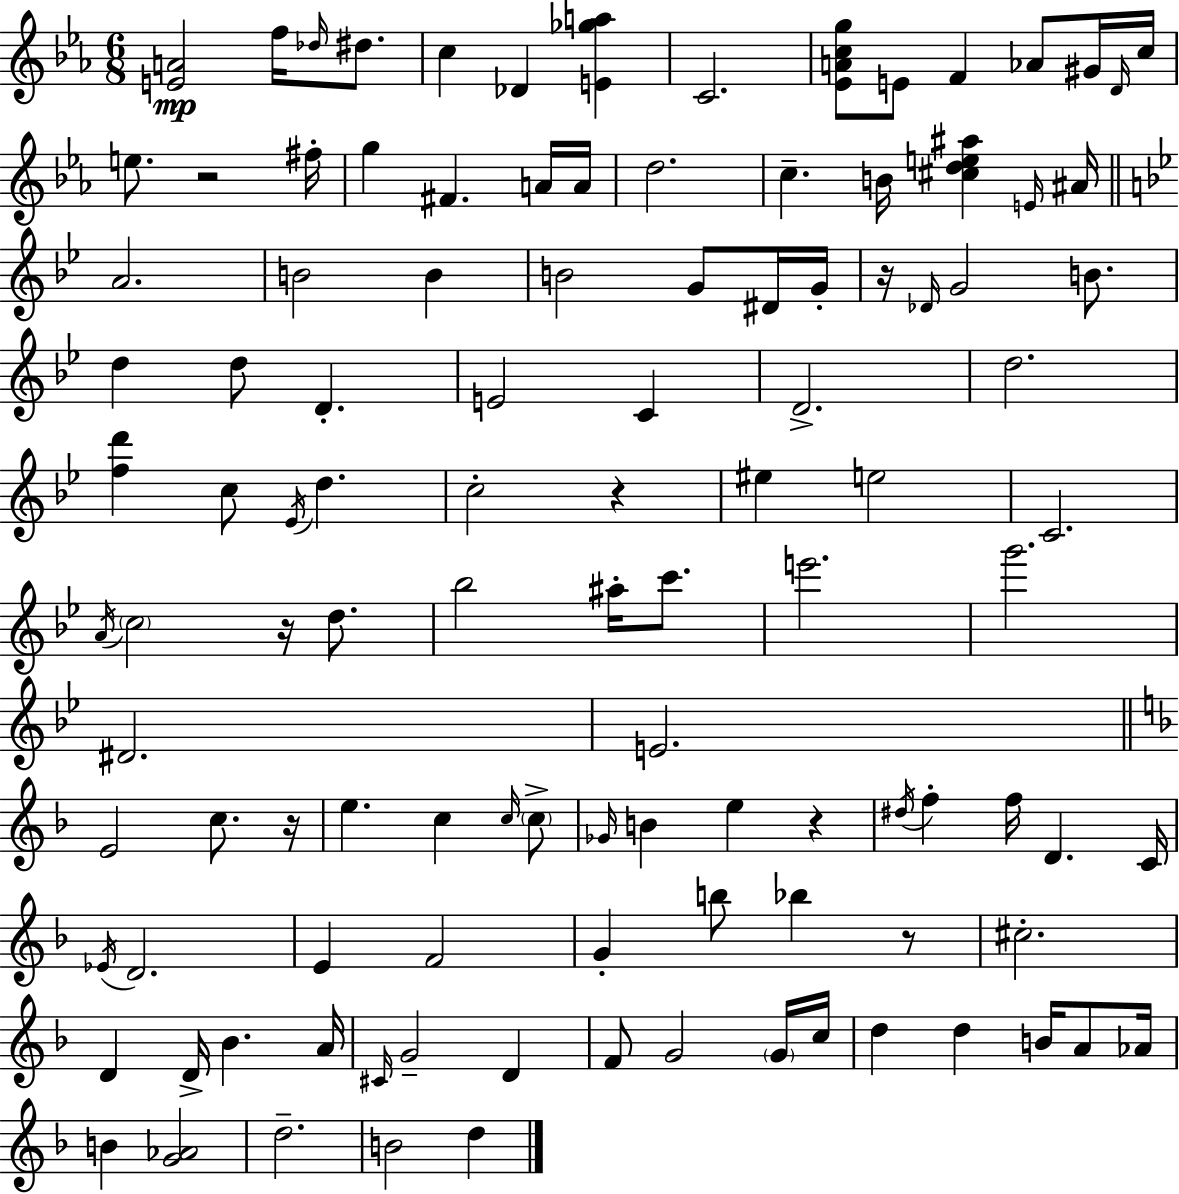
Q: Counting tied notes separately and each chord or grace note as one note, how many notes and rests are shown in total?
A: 112